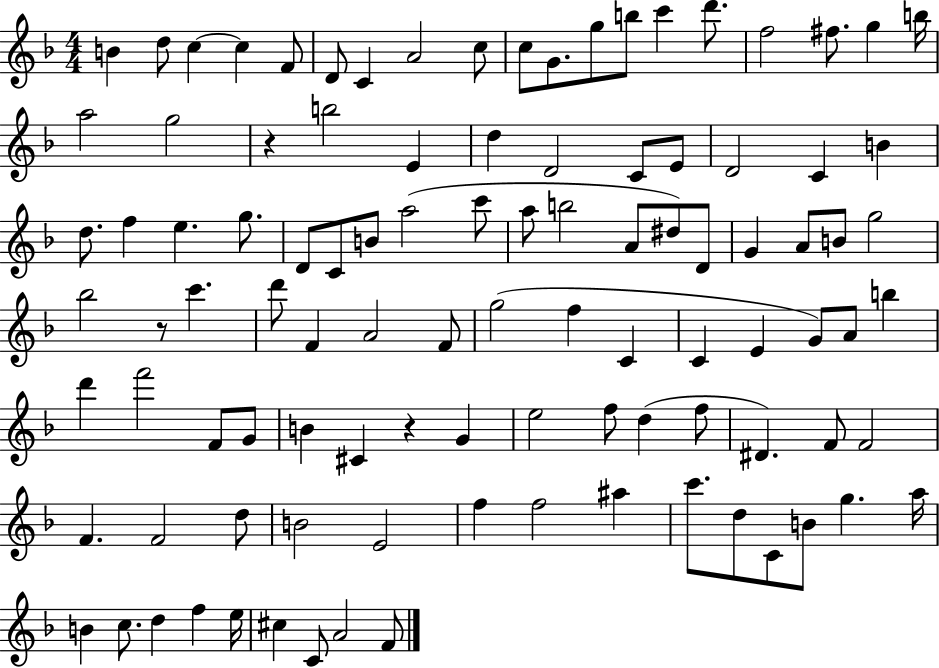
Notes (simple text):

B4/q D5/e C5/q C5/q F4/e D4/e C4/q A4/h C5/e C5/e G4/e. G5/e B5/e C6/q D6/e. F5/h F#5/e. G5/q B5/s A5/h G5/h R/q B5/h E4/q D5/q D4/h C4/e E4/e D4/h C4/q B4/q D5/e. F5/q E5/q. G5/e. D4/e C4/e B4/e A5/h C6/e A5/e B5/h A4/e D#5/e D4/e G4/q A4/e B4/e G5/h Bb5/h R/e C6/q. D6/e F4/q A4/h F4/e G5/h F5/q C4/q C4/q E4/q G4/e A4/e B5/q D6/q F6/h F4/e G4/e B4/q C#4/q R/q G4/q E5/h F5/e D5/q F5/e D#4/q. F4/e F4/h F4/q. F4/h D5/e B4/h E4/h F5/q F5/h A#5/q C6/e. D5/e C4/e B4/e G5/q. A5/s B4/q C5/e. D5/q F5/q E5/s C#5/q C4/e A4/h F4/e